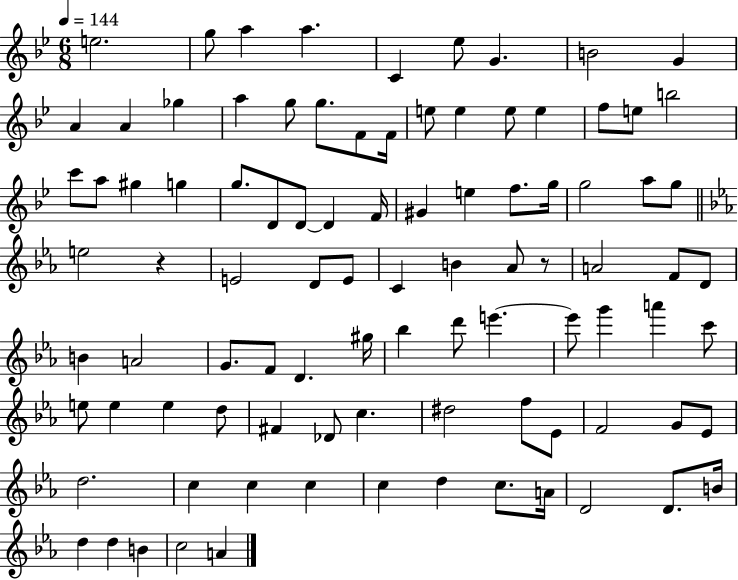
X:1
T:
M:6/8
L:1/8
Q:1/4=144
K:Bb
=e6 | g a2 a3 | C2 e G3 | =B4 G2 |
A2 A2 _g2 | a2 g g3/2 F F/2 | =e =e2 =e =e2 | f =e =b4 |
c' a ^g2 =g2 | g3/2 D D- D2 F/2 | ^G2 =e2 f3/2 =g/2 | g4 a g ||
K:Eb
=e4 z2 | =E4 D =E | C2 =B2 A z | =A4 F D |
=B2 =A4 | G3/2 F D3 ^g/2 | b2 d' =e'3- | =e' g'2 =a'2 c' |
=e =e2 =e2 d | ^F2 _D c3 | ^d4 f E | F4 G E |
d6 | c2 c2 c2 | c2 d2 c3/2 =A/2 | D4 D3/2 =B/2 |
d2 d2 =B2 | c4 =A2 |]